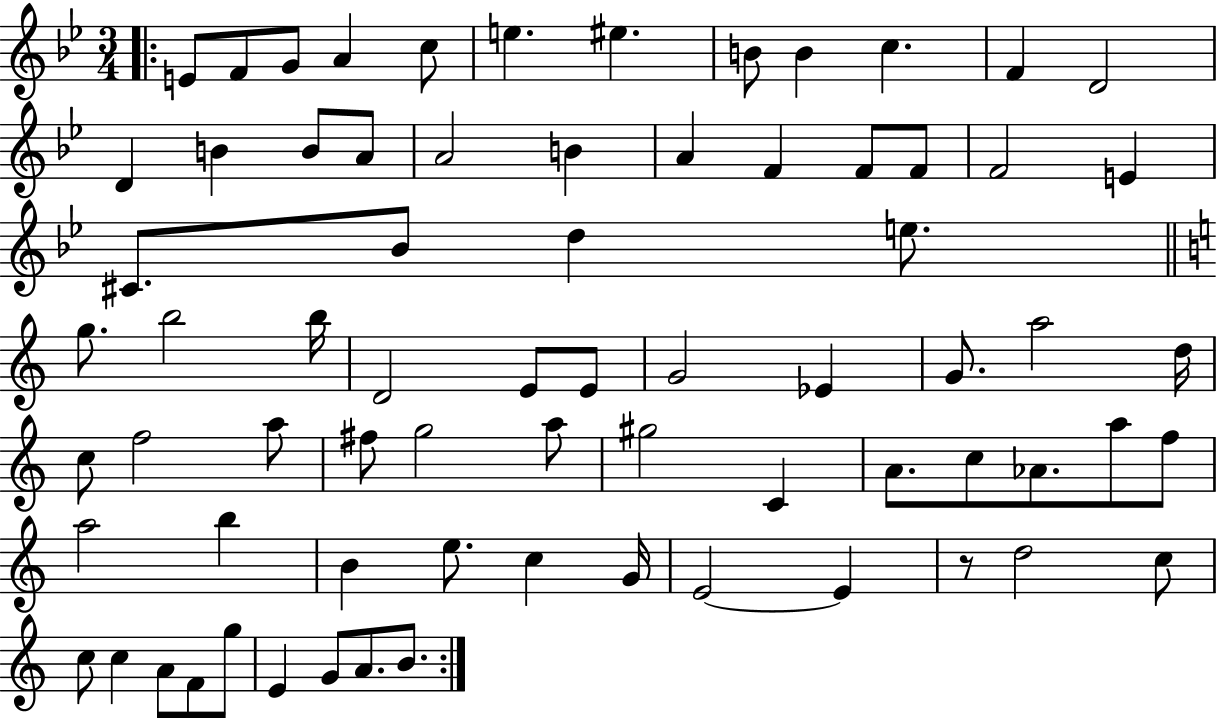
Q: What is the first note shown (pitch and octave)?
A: E4